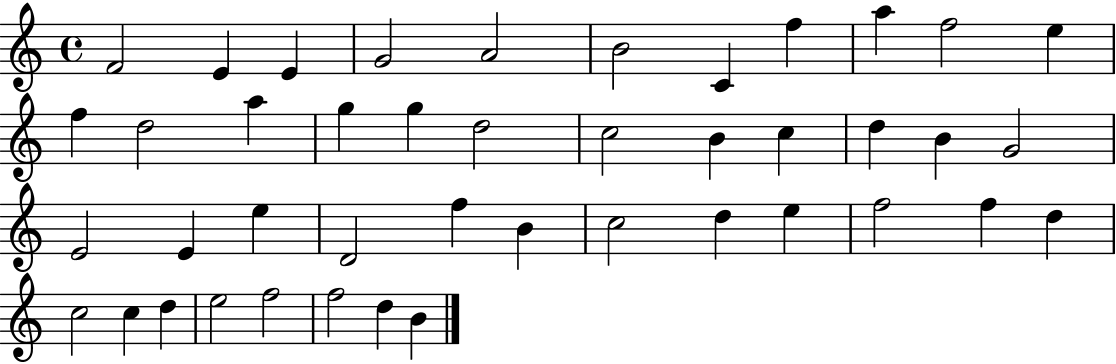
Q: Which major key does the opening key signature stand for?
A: C major